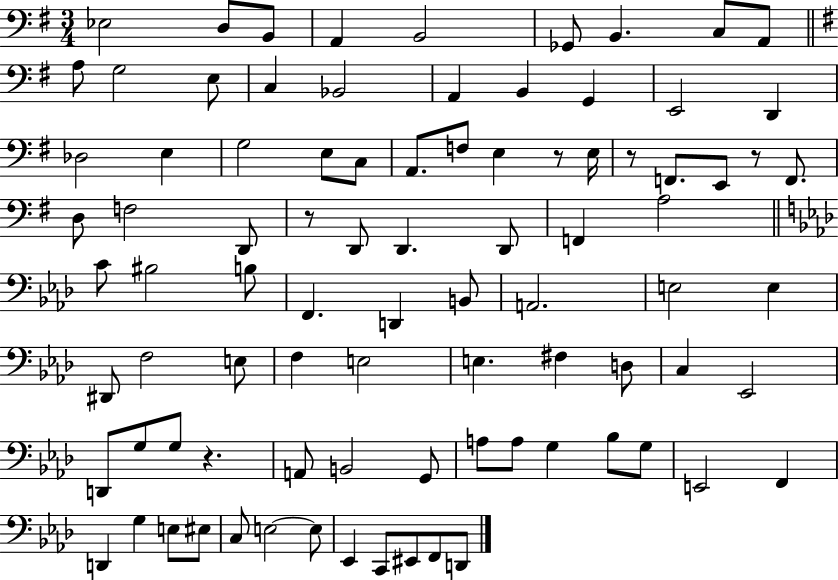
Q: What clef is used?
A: bass